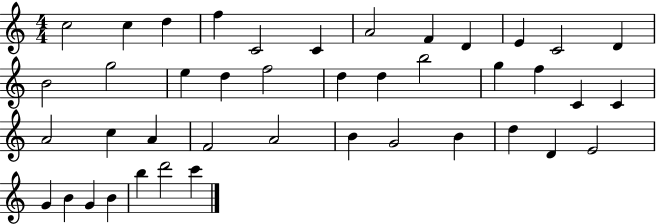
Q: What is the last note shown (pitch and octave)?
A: C6